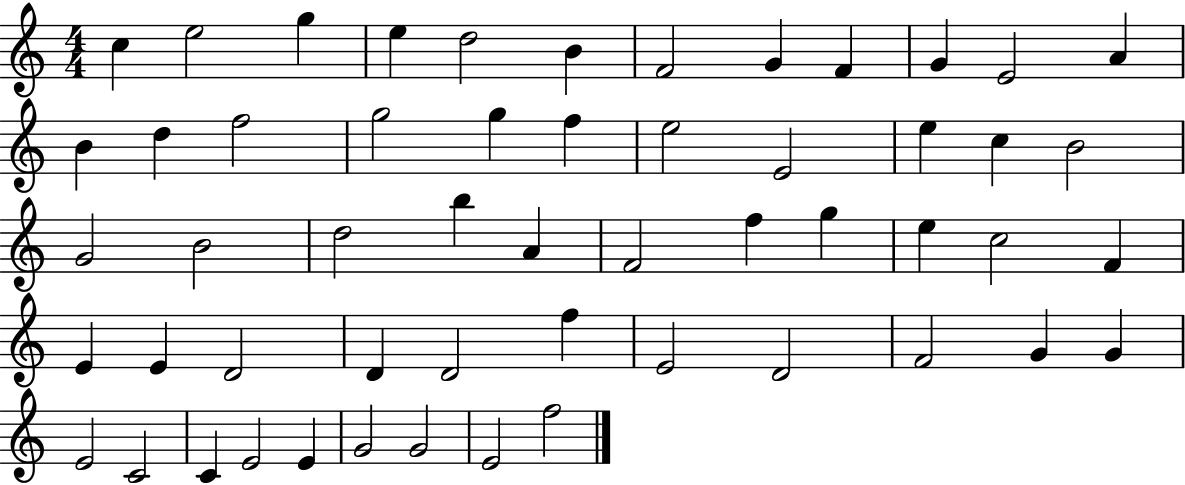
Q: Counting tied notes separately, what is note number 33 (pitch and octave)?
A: C5